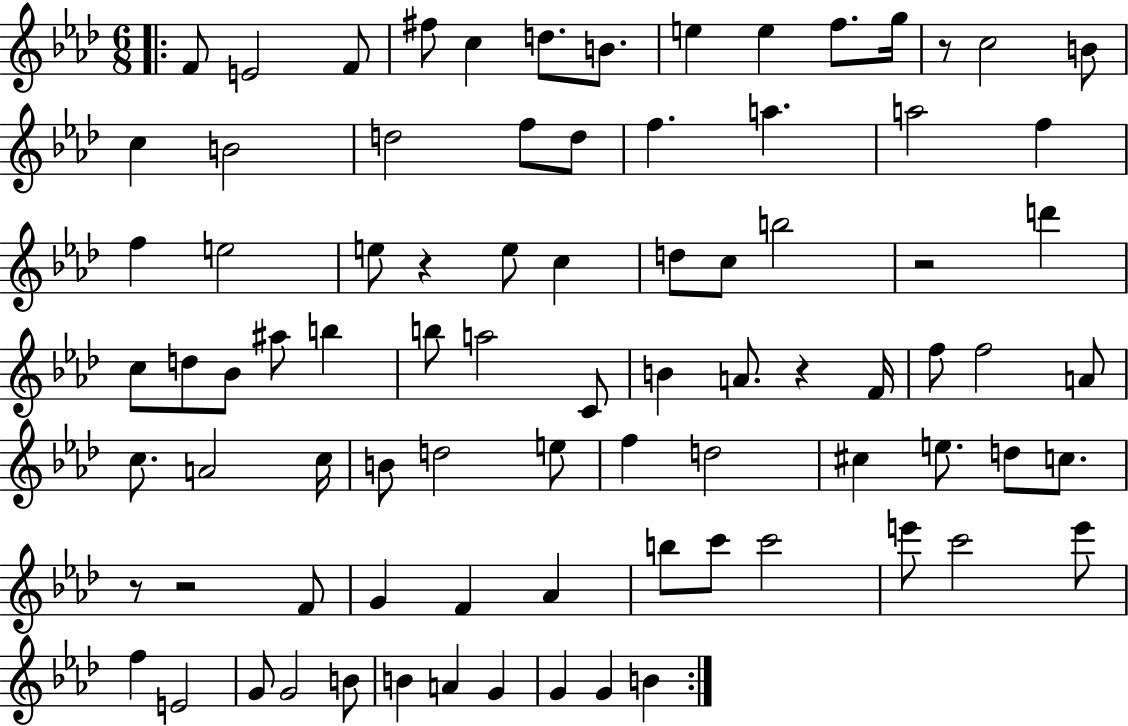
{
  \clef treble
  \numericTimeSignature
  \time 6/8
  \key aes \major
  \repeat volta 2 { \bar ".|:" f'8 e'2 f'8 | fis''8 c''4 d''8. b'8. | e''4 e''4 f''8. g''16 | r8 c''2 b'8 | \break c''4 b'2 | d''2 f''8 d''8 | f''4. a''4. | a''2 f''4 | \break f''4 e''2 | e''8 r4 e''8 c''4 | d''8 c''8 b''2 | r2 d'''4 | \break c''8 d''8 bes'8 ais''8 b''4 | b''8 a''2 c'8 | b'4 a'8. r4 f'16 | f''8 f''2 a'8 | \break c''8. a'2 c''16 | b'8 d''2 e''8 | f''4 d''2 | cis''4 e''8. d''8 c''8. | \break r8 r2 f'8 | g'4 f'4 aes'4 | b''8 c'''8 c'''2 | e'''8 c'''2 e'''8 | \break f''4 e'2 | g'8 g'2 b'8 | b'4 a'4 g'4 | g'4 g'4 b'4 | \break }
}